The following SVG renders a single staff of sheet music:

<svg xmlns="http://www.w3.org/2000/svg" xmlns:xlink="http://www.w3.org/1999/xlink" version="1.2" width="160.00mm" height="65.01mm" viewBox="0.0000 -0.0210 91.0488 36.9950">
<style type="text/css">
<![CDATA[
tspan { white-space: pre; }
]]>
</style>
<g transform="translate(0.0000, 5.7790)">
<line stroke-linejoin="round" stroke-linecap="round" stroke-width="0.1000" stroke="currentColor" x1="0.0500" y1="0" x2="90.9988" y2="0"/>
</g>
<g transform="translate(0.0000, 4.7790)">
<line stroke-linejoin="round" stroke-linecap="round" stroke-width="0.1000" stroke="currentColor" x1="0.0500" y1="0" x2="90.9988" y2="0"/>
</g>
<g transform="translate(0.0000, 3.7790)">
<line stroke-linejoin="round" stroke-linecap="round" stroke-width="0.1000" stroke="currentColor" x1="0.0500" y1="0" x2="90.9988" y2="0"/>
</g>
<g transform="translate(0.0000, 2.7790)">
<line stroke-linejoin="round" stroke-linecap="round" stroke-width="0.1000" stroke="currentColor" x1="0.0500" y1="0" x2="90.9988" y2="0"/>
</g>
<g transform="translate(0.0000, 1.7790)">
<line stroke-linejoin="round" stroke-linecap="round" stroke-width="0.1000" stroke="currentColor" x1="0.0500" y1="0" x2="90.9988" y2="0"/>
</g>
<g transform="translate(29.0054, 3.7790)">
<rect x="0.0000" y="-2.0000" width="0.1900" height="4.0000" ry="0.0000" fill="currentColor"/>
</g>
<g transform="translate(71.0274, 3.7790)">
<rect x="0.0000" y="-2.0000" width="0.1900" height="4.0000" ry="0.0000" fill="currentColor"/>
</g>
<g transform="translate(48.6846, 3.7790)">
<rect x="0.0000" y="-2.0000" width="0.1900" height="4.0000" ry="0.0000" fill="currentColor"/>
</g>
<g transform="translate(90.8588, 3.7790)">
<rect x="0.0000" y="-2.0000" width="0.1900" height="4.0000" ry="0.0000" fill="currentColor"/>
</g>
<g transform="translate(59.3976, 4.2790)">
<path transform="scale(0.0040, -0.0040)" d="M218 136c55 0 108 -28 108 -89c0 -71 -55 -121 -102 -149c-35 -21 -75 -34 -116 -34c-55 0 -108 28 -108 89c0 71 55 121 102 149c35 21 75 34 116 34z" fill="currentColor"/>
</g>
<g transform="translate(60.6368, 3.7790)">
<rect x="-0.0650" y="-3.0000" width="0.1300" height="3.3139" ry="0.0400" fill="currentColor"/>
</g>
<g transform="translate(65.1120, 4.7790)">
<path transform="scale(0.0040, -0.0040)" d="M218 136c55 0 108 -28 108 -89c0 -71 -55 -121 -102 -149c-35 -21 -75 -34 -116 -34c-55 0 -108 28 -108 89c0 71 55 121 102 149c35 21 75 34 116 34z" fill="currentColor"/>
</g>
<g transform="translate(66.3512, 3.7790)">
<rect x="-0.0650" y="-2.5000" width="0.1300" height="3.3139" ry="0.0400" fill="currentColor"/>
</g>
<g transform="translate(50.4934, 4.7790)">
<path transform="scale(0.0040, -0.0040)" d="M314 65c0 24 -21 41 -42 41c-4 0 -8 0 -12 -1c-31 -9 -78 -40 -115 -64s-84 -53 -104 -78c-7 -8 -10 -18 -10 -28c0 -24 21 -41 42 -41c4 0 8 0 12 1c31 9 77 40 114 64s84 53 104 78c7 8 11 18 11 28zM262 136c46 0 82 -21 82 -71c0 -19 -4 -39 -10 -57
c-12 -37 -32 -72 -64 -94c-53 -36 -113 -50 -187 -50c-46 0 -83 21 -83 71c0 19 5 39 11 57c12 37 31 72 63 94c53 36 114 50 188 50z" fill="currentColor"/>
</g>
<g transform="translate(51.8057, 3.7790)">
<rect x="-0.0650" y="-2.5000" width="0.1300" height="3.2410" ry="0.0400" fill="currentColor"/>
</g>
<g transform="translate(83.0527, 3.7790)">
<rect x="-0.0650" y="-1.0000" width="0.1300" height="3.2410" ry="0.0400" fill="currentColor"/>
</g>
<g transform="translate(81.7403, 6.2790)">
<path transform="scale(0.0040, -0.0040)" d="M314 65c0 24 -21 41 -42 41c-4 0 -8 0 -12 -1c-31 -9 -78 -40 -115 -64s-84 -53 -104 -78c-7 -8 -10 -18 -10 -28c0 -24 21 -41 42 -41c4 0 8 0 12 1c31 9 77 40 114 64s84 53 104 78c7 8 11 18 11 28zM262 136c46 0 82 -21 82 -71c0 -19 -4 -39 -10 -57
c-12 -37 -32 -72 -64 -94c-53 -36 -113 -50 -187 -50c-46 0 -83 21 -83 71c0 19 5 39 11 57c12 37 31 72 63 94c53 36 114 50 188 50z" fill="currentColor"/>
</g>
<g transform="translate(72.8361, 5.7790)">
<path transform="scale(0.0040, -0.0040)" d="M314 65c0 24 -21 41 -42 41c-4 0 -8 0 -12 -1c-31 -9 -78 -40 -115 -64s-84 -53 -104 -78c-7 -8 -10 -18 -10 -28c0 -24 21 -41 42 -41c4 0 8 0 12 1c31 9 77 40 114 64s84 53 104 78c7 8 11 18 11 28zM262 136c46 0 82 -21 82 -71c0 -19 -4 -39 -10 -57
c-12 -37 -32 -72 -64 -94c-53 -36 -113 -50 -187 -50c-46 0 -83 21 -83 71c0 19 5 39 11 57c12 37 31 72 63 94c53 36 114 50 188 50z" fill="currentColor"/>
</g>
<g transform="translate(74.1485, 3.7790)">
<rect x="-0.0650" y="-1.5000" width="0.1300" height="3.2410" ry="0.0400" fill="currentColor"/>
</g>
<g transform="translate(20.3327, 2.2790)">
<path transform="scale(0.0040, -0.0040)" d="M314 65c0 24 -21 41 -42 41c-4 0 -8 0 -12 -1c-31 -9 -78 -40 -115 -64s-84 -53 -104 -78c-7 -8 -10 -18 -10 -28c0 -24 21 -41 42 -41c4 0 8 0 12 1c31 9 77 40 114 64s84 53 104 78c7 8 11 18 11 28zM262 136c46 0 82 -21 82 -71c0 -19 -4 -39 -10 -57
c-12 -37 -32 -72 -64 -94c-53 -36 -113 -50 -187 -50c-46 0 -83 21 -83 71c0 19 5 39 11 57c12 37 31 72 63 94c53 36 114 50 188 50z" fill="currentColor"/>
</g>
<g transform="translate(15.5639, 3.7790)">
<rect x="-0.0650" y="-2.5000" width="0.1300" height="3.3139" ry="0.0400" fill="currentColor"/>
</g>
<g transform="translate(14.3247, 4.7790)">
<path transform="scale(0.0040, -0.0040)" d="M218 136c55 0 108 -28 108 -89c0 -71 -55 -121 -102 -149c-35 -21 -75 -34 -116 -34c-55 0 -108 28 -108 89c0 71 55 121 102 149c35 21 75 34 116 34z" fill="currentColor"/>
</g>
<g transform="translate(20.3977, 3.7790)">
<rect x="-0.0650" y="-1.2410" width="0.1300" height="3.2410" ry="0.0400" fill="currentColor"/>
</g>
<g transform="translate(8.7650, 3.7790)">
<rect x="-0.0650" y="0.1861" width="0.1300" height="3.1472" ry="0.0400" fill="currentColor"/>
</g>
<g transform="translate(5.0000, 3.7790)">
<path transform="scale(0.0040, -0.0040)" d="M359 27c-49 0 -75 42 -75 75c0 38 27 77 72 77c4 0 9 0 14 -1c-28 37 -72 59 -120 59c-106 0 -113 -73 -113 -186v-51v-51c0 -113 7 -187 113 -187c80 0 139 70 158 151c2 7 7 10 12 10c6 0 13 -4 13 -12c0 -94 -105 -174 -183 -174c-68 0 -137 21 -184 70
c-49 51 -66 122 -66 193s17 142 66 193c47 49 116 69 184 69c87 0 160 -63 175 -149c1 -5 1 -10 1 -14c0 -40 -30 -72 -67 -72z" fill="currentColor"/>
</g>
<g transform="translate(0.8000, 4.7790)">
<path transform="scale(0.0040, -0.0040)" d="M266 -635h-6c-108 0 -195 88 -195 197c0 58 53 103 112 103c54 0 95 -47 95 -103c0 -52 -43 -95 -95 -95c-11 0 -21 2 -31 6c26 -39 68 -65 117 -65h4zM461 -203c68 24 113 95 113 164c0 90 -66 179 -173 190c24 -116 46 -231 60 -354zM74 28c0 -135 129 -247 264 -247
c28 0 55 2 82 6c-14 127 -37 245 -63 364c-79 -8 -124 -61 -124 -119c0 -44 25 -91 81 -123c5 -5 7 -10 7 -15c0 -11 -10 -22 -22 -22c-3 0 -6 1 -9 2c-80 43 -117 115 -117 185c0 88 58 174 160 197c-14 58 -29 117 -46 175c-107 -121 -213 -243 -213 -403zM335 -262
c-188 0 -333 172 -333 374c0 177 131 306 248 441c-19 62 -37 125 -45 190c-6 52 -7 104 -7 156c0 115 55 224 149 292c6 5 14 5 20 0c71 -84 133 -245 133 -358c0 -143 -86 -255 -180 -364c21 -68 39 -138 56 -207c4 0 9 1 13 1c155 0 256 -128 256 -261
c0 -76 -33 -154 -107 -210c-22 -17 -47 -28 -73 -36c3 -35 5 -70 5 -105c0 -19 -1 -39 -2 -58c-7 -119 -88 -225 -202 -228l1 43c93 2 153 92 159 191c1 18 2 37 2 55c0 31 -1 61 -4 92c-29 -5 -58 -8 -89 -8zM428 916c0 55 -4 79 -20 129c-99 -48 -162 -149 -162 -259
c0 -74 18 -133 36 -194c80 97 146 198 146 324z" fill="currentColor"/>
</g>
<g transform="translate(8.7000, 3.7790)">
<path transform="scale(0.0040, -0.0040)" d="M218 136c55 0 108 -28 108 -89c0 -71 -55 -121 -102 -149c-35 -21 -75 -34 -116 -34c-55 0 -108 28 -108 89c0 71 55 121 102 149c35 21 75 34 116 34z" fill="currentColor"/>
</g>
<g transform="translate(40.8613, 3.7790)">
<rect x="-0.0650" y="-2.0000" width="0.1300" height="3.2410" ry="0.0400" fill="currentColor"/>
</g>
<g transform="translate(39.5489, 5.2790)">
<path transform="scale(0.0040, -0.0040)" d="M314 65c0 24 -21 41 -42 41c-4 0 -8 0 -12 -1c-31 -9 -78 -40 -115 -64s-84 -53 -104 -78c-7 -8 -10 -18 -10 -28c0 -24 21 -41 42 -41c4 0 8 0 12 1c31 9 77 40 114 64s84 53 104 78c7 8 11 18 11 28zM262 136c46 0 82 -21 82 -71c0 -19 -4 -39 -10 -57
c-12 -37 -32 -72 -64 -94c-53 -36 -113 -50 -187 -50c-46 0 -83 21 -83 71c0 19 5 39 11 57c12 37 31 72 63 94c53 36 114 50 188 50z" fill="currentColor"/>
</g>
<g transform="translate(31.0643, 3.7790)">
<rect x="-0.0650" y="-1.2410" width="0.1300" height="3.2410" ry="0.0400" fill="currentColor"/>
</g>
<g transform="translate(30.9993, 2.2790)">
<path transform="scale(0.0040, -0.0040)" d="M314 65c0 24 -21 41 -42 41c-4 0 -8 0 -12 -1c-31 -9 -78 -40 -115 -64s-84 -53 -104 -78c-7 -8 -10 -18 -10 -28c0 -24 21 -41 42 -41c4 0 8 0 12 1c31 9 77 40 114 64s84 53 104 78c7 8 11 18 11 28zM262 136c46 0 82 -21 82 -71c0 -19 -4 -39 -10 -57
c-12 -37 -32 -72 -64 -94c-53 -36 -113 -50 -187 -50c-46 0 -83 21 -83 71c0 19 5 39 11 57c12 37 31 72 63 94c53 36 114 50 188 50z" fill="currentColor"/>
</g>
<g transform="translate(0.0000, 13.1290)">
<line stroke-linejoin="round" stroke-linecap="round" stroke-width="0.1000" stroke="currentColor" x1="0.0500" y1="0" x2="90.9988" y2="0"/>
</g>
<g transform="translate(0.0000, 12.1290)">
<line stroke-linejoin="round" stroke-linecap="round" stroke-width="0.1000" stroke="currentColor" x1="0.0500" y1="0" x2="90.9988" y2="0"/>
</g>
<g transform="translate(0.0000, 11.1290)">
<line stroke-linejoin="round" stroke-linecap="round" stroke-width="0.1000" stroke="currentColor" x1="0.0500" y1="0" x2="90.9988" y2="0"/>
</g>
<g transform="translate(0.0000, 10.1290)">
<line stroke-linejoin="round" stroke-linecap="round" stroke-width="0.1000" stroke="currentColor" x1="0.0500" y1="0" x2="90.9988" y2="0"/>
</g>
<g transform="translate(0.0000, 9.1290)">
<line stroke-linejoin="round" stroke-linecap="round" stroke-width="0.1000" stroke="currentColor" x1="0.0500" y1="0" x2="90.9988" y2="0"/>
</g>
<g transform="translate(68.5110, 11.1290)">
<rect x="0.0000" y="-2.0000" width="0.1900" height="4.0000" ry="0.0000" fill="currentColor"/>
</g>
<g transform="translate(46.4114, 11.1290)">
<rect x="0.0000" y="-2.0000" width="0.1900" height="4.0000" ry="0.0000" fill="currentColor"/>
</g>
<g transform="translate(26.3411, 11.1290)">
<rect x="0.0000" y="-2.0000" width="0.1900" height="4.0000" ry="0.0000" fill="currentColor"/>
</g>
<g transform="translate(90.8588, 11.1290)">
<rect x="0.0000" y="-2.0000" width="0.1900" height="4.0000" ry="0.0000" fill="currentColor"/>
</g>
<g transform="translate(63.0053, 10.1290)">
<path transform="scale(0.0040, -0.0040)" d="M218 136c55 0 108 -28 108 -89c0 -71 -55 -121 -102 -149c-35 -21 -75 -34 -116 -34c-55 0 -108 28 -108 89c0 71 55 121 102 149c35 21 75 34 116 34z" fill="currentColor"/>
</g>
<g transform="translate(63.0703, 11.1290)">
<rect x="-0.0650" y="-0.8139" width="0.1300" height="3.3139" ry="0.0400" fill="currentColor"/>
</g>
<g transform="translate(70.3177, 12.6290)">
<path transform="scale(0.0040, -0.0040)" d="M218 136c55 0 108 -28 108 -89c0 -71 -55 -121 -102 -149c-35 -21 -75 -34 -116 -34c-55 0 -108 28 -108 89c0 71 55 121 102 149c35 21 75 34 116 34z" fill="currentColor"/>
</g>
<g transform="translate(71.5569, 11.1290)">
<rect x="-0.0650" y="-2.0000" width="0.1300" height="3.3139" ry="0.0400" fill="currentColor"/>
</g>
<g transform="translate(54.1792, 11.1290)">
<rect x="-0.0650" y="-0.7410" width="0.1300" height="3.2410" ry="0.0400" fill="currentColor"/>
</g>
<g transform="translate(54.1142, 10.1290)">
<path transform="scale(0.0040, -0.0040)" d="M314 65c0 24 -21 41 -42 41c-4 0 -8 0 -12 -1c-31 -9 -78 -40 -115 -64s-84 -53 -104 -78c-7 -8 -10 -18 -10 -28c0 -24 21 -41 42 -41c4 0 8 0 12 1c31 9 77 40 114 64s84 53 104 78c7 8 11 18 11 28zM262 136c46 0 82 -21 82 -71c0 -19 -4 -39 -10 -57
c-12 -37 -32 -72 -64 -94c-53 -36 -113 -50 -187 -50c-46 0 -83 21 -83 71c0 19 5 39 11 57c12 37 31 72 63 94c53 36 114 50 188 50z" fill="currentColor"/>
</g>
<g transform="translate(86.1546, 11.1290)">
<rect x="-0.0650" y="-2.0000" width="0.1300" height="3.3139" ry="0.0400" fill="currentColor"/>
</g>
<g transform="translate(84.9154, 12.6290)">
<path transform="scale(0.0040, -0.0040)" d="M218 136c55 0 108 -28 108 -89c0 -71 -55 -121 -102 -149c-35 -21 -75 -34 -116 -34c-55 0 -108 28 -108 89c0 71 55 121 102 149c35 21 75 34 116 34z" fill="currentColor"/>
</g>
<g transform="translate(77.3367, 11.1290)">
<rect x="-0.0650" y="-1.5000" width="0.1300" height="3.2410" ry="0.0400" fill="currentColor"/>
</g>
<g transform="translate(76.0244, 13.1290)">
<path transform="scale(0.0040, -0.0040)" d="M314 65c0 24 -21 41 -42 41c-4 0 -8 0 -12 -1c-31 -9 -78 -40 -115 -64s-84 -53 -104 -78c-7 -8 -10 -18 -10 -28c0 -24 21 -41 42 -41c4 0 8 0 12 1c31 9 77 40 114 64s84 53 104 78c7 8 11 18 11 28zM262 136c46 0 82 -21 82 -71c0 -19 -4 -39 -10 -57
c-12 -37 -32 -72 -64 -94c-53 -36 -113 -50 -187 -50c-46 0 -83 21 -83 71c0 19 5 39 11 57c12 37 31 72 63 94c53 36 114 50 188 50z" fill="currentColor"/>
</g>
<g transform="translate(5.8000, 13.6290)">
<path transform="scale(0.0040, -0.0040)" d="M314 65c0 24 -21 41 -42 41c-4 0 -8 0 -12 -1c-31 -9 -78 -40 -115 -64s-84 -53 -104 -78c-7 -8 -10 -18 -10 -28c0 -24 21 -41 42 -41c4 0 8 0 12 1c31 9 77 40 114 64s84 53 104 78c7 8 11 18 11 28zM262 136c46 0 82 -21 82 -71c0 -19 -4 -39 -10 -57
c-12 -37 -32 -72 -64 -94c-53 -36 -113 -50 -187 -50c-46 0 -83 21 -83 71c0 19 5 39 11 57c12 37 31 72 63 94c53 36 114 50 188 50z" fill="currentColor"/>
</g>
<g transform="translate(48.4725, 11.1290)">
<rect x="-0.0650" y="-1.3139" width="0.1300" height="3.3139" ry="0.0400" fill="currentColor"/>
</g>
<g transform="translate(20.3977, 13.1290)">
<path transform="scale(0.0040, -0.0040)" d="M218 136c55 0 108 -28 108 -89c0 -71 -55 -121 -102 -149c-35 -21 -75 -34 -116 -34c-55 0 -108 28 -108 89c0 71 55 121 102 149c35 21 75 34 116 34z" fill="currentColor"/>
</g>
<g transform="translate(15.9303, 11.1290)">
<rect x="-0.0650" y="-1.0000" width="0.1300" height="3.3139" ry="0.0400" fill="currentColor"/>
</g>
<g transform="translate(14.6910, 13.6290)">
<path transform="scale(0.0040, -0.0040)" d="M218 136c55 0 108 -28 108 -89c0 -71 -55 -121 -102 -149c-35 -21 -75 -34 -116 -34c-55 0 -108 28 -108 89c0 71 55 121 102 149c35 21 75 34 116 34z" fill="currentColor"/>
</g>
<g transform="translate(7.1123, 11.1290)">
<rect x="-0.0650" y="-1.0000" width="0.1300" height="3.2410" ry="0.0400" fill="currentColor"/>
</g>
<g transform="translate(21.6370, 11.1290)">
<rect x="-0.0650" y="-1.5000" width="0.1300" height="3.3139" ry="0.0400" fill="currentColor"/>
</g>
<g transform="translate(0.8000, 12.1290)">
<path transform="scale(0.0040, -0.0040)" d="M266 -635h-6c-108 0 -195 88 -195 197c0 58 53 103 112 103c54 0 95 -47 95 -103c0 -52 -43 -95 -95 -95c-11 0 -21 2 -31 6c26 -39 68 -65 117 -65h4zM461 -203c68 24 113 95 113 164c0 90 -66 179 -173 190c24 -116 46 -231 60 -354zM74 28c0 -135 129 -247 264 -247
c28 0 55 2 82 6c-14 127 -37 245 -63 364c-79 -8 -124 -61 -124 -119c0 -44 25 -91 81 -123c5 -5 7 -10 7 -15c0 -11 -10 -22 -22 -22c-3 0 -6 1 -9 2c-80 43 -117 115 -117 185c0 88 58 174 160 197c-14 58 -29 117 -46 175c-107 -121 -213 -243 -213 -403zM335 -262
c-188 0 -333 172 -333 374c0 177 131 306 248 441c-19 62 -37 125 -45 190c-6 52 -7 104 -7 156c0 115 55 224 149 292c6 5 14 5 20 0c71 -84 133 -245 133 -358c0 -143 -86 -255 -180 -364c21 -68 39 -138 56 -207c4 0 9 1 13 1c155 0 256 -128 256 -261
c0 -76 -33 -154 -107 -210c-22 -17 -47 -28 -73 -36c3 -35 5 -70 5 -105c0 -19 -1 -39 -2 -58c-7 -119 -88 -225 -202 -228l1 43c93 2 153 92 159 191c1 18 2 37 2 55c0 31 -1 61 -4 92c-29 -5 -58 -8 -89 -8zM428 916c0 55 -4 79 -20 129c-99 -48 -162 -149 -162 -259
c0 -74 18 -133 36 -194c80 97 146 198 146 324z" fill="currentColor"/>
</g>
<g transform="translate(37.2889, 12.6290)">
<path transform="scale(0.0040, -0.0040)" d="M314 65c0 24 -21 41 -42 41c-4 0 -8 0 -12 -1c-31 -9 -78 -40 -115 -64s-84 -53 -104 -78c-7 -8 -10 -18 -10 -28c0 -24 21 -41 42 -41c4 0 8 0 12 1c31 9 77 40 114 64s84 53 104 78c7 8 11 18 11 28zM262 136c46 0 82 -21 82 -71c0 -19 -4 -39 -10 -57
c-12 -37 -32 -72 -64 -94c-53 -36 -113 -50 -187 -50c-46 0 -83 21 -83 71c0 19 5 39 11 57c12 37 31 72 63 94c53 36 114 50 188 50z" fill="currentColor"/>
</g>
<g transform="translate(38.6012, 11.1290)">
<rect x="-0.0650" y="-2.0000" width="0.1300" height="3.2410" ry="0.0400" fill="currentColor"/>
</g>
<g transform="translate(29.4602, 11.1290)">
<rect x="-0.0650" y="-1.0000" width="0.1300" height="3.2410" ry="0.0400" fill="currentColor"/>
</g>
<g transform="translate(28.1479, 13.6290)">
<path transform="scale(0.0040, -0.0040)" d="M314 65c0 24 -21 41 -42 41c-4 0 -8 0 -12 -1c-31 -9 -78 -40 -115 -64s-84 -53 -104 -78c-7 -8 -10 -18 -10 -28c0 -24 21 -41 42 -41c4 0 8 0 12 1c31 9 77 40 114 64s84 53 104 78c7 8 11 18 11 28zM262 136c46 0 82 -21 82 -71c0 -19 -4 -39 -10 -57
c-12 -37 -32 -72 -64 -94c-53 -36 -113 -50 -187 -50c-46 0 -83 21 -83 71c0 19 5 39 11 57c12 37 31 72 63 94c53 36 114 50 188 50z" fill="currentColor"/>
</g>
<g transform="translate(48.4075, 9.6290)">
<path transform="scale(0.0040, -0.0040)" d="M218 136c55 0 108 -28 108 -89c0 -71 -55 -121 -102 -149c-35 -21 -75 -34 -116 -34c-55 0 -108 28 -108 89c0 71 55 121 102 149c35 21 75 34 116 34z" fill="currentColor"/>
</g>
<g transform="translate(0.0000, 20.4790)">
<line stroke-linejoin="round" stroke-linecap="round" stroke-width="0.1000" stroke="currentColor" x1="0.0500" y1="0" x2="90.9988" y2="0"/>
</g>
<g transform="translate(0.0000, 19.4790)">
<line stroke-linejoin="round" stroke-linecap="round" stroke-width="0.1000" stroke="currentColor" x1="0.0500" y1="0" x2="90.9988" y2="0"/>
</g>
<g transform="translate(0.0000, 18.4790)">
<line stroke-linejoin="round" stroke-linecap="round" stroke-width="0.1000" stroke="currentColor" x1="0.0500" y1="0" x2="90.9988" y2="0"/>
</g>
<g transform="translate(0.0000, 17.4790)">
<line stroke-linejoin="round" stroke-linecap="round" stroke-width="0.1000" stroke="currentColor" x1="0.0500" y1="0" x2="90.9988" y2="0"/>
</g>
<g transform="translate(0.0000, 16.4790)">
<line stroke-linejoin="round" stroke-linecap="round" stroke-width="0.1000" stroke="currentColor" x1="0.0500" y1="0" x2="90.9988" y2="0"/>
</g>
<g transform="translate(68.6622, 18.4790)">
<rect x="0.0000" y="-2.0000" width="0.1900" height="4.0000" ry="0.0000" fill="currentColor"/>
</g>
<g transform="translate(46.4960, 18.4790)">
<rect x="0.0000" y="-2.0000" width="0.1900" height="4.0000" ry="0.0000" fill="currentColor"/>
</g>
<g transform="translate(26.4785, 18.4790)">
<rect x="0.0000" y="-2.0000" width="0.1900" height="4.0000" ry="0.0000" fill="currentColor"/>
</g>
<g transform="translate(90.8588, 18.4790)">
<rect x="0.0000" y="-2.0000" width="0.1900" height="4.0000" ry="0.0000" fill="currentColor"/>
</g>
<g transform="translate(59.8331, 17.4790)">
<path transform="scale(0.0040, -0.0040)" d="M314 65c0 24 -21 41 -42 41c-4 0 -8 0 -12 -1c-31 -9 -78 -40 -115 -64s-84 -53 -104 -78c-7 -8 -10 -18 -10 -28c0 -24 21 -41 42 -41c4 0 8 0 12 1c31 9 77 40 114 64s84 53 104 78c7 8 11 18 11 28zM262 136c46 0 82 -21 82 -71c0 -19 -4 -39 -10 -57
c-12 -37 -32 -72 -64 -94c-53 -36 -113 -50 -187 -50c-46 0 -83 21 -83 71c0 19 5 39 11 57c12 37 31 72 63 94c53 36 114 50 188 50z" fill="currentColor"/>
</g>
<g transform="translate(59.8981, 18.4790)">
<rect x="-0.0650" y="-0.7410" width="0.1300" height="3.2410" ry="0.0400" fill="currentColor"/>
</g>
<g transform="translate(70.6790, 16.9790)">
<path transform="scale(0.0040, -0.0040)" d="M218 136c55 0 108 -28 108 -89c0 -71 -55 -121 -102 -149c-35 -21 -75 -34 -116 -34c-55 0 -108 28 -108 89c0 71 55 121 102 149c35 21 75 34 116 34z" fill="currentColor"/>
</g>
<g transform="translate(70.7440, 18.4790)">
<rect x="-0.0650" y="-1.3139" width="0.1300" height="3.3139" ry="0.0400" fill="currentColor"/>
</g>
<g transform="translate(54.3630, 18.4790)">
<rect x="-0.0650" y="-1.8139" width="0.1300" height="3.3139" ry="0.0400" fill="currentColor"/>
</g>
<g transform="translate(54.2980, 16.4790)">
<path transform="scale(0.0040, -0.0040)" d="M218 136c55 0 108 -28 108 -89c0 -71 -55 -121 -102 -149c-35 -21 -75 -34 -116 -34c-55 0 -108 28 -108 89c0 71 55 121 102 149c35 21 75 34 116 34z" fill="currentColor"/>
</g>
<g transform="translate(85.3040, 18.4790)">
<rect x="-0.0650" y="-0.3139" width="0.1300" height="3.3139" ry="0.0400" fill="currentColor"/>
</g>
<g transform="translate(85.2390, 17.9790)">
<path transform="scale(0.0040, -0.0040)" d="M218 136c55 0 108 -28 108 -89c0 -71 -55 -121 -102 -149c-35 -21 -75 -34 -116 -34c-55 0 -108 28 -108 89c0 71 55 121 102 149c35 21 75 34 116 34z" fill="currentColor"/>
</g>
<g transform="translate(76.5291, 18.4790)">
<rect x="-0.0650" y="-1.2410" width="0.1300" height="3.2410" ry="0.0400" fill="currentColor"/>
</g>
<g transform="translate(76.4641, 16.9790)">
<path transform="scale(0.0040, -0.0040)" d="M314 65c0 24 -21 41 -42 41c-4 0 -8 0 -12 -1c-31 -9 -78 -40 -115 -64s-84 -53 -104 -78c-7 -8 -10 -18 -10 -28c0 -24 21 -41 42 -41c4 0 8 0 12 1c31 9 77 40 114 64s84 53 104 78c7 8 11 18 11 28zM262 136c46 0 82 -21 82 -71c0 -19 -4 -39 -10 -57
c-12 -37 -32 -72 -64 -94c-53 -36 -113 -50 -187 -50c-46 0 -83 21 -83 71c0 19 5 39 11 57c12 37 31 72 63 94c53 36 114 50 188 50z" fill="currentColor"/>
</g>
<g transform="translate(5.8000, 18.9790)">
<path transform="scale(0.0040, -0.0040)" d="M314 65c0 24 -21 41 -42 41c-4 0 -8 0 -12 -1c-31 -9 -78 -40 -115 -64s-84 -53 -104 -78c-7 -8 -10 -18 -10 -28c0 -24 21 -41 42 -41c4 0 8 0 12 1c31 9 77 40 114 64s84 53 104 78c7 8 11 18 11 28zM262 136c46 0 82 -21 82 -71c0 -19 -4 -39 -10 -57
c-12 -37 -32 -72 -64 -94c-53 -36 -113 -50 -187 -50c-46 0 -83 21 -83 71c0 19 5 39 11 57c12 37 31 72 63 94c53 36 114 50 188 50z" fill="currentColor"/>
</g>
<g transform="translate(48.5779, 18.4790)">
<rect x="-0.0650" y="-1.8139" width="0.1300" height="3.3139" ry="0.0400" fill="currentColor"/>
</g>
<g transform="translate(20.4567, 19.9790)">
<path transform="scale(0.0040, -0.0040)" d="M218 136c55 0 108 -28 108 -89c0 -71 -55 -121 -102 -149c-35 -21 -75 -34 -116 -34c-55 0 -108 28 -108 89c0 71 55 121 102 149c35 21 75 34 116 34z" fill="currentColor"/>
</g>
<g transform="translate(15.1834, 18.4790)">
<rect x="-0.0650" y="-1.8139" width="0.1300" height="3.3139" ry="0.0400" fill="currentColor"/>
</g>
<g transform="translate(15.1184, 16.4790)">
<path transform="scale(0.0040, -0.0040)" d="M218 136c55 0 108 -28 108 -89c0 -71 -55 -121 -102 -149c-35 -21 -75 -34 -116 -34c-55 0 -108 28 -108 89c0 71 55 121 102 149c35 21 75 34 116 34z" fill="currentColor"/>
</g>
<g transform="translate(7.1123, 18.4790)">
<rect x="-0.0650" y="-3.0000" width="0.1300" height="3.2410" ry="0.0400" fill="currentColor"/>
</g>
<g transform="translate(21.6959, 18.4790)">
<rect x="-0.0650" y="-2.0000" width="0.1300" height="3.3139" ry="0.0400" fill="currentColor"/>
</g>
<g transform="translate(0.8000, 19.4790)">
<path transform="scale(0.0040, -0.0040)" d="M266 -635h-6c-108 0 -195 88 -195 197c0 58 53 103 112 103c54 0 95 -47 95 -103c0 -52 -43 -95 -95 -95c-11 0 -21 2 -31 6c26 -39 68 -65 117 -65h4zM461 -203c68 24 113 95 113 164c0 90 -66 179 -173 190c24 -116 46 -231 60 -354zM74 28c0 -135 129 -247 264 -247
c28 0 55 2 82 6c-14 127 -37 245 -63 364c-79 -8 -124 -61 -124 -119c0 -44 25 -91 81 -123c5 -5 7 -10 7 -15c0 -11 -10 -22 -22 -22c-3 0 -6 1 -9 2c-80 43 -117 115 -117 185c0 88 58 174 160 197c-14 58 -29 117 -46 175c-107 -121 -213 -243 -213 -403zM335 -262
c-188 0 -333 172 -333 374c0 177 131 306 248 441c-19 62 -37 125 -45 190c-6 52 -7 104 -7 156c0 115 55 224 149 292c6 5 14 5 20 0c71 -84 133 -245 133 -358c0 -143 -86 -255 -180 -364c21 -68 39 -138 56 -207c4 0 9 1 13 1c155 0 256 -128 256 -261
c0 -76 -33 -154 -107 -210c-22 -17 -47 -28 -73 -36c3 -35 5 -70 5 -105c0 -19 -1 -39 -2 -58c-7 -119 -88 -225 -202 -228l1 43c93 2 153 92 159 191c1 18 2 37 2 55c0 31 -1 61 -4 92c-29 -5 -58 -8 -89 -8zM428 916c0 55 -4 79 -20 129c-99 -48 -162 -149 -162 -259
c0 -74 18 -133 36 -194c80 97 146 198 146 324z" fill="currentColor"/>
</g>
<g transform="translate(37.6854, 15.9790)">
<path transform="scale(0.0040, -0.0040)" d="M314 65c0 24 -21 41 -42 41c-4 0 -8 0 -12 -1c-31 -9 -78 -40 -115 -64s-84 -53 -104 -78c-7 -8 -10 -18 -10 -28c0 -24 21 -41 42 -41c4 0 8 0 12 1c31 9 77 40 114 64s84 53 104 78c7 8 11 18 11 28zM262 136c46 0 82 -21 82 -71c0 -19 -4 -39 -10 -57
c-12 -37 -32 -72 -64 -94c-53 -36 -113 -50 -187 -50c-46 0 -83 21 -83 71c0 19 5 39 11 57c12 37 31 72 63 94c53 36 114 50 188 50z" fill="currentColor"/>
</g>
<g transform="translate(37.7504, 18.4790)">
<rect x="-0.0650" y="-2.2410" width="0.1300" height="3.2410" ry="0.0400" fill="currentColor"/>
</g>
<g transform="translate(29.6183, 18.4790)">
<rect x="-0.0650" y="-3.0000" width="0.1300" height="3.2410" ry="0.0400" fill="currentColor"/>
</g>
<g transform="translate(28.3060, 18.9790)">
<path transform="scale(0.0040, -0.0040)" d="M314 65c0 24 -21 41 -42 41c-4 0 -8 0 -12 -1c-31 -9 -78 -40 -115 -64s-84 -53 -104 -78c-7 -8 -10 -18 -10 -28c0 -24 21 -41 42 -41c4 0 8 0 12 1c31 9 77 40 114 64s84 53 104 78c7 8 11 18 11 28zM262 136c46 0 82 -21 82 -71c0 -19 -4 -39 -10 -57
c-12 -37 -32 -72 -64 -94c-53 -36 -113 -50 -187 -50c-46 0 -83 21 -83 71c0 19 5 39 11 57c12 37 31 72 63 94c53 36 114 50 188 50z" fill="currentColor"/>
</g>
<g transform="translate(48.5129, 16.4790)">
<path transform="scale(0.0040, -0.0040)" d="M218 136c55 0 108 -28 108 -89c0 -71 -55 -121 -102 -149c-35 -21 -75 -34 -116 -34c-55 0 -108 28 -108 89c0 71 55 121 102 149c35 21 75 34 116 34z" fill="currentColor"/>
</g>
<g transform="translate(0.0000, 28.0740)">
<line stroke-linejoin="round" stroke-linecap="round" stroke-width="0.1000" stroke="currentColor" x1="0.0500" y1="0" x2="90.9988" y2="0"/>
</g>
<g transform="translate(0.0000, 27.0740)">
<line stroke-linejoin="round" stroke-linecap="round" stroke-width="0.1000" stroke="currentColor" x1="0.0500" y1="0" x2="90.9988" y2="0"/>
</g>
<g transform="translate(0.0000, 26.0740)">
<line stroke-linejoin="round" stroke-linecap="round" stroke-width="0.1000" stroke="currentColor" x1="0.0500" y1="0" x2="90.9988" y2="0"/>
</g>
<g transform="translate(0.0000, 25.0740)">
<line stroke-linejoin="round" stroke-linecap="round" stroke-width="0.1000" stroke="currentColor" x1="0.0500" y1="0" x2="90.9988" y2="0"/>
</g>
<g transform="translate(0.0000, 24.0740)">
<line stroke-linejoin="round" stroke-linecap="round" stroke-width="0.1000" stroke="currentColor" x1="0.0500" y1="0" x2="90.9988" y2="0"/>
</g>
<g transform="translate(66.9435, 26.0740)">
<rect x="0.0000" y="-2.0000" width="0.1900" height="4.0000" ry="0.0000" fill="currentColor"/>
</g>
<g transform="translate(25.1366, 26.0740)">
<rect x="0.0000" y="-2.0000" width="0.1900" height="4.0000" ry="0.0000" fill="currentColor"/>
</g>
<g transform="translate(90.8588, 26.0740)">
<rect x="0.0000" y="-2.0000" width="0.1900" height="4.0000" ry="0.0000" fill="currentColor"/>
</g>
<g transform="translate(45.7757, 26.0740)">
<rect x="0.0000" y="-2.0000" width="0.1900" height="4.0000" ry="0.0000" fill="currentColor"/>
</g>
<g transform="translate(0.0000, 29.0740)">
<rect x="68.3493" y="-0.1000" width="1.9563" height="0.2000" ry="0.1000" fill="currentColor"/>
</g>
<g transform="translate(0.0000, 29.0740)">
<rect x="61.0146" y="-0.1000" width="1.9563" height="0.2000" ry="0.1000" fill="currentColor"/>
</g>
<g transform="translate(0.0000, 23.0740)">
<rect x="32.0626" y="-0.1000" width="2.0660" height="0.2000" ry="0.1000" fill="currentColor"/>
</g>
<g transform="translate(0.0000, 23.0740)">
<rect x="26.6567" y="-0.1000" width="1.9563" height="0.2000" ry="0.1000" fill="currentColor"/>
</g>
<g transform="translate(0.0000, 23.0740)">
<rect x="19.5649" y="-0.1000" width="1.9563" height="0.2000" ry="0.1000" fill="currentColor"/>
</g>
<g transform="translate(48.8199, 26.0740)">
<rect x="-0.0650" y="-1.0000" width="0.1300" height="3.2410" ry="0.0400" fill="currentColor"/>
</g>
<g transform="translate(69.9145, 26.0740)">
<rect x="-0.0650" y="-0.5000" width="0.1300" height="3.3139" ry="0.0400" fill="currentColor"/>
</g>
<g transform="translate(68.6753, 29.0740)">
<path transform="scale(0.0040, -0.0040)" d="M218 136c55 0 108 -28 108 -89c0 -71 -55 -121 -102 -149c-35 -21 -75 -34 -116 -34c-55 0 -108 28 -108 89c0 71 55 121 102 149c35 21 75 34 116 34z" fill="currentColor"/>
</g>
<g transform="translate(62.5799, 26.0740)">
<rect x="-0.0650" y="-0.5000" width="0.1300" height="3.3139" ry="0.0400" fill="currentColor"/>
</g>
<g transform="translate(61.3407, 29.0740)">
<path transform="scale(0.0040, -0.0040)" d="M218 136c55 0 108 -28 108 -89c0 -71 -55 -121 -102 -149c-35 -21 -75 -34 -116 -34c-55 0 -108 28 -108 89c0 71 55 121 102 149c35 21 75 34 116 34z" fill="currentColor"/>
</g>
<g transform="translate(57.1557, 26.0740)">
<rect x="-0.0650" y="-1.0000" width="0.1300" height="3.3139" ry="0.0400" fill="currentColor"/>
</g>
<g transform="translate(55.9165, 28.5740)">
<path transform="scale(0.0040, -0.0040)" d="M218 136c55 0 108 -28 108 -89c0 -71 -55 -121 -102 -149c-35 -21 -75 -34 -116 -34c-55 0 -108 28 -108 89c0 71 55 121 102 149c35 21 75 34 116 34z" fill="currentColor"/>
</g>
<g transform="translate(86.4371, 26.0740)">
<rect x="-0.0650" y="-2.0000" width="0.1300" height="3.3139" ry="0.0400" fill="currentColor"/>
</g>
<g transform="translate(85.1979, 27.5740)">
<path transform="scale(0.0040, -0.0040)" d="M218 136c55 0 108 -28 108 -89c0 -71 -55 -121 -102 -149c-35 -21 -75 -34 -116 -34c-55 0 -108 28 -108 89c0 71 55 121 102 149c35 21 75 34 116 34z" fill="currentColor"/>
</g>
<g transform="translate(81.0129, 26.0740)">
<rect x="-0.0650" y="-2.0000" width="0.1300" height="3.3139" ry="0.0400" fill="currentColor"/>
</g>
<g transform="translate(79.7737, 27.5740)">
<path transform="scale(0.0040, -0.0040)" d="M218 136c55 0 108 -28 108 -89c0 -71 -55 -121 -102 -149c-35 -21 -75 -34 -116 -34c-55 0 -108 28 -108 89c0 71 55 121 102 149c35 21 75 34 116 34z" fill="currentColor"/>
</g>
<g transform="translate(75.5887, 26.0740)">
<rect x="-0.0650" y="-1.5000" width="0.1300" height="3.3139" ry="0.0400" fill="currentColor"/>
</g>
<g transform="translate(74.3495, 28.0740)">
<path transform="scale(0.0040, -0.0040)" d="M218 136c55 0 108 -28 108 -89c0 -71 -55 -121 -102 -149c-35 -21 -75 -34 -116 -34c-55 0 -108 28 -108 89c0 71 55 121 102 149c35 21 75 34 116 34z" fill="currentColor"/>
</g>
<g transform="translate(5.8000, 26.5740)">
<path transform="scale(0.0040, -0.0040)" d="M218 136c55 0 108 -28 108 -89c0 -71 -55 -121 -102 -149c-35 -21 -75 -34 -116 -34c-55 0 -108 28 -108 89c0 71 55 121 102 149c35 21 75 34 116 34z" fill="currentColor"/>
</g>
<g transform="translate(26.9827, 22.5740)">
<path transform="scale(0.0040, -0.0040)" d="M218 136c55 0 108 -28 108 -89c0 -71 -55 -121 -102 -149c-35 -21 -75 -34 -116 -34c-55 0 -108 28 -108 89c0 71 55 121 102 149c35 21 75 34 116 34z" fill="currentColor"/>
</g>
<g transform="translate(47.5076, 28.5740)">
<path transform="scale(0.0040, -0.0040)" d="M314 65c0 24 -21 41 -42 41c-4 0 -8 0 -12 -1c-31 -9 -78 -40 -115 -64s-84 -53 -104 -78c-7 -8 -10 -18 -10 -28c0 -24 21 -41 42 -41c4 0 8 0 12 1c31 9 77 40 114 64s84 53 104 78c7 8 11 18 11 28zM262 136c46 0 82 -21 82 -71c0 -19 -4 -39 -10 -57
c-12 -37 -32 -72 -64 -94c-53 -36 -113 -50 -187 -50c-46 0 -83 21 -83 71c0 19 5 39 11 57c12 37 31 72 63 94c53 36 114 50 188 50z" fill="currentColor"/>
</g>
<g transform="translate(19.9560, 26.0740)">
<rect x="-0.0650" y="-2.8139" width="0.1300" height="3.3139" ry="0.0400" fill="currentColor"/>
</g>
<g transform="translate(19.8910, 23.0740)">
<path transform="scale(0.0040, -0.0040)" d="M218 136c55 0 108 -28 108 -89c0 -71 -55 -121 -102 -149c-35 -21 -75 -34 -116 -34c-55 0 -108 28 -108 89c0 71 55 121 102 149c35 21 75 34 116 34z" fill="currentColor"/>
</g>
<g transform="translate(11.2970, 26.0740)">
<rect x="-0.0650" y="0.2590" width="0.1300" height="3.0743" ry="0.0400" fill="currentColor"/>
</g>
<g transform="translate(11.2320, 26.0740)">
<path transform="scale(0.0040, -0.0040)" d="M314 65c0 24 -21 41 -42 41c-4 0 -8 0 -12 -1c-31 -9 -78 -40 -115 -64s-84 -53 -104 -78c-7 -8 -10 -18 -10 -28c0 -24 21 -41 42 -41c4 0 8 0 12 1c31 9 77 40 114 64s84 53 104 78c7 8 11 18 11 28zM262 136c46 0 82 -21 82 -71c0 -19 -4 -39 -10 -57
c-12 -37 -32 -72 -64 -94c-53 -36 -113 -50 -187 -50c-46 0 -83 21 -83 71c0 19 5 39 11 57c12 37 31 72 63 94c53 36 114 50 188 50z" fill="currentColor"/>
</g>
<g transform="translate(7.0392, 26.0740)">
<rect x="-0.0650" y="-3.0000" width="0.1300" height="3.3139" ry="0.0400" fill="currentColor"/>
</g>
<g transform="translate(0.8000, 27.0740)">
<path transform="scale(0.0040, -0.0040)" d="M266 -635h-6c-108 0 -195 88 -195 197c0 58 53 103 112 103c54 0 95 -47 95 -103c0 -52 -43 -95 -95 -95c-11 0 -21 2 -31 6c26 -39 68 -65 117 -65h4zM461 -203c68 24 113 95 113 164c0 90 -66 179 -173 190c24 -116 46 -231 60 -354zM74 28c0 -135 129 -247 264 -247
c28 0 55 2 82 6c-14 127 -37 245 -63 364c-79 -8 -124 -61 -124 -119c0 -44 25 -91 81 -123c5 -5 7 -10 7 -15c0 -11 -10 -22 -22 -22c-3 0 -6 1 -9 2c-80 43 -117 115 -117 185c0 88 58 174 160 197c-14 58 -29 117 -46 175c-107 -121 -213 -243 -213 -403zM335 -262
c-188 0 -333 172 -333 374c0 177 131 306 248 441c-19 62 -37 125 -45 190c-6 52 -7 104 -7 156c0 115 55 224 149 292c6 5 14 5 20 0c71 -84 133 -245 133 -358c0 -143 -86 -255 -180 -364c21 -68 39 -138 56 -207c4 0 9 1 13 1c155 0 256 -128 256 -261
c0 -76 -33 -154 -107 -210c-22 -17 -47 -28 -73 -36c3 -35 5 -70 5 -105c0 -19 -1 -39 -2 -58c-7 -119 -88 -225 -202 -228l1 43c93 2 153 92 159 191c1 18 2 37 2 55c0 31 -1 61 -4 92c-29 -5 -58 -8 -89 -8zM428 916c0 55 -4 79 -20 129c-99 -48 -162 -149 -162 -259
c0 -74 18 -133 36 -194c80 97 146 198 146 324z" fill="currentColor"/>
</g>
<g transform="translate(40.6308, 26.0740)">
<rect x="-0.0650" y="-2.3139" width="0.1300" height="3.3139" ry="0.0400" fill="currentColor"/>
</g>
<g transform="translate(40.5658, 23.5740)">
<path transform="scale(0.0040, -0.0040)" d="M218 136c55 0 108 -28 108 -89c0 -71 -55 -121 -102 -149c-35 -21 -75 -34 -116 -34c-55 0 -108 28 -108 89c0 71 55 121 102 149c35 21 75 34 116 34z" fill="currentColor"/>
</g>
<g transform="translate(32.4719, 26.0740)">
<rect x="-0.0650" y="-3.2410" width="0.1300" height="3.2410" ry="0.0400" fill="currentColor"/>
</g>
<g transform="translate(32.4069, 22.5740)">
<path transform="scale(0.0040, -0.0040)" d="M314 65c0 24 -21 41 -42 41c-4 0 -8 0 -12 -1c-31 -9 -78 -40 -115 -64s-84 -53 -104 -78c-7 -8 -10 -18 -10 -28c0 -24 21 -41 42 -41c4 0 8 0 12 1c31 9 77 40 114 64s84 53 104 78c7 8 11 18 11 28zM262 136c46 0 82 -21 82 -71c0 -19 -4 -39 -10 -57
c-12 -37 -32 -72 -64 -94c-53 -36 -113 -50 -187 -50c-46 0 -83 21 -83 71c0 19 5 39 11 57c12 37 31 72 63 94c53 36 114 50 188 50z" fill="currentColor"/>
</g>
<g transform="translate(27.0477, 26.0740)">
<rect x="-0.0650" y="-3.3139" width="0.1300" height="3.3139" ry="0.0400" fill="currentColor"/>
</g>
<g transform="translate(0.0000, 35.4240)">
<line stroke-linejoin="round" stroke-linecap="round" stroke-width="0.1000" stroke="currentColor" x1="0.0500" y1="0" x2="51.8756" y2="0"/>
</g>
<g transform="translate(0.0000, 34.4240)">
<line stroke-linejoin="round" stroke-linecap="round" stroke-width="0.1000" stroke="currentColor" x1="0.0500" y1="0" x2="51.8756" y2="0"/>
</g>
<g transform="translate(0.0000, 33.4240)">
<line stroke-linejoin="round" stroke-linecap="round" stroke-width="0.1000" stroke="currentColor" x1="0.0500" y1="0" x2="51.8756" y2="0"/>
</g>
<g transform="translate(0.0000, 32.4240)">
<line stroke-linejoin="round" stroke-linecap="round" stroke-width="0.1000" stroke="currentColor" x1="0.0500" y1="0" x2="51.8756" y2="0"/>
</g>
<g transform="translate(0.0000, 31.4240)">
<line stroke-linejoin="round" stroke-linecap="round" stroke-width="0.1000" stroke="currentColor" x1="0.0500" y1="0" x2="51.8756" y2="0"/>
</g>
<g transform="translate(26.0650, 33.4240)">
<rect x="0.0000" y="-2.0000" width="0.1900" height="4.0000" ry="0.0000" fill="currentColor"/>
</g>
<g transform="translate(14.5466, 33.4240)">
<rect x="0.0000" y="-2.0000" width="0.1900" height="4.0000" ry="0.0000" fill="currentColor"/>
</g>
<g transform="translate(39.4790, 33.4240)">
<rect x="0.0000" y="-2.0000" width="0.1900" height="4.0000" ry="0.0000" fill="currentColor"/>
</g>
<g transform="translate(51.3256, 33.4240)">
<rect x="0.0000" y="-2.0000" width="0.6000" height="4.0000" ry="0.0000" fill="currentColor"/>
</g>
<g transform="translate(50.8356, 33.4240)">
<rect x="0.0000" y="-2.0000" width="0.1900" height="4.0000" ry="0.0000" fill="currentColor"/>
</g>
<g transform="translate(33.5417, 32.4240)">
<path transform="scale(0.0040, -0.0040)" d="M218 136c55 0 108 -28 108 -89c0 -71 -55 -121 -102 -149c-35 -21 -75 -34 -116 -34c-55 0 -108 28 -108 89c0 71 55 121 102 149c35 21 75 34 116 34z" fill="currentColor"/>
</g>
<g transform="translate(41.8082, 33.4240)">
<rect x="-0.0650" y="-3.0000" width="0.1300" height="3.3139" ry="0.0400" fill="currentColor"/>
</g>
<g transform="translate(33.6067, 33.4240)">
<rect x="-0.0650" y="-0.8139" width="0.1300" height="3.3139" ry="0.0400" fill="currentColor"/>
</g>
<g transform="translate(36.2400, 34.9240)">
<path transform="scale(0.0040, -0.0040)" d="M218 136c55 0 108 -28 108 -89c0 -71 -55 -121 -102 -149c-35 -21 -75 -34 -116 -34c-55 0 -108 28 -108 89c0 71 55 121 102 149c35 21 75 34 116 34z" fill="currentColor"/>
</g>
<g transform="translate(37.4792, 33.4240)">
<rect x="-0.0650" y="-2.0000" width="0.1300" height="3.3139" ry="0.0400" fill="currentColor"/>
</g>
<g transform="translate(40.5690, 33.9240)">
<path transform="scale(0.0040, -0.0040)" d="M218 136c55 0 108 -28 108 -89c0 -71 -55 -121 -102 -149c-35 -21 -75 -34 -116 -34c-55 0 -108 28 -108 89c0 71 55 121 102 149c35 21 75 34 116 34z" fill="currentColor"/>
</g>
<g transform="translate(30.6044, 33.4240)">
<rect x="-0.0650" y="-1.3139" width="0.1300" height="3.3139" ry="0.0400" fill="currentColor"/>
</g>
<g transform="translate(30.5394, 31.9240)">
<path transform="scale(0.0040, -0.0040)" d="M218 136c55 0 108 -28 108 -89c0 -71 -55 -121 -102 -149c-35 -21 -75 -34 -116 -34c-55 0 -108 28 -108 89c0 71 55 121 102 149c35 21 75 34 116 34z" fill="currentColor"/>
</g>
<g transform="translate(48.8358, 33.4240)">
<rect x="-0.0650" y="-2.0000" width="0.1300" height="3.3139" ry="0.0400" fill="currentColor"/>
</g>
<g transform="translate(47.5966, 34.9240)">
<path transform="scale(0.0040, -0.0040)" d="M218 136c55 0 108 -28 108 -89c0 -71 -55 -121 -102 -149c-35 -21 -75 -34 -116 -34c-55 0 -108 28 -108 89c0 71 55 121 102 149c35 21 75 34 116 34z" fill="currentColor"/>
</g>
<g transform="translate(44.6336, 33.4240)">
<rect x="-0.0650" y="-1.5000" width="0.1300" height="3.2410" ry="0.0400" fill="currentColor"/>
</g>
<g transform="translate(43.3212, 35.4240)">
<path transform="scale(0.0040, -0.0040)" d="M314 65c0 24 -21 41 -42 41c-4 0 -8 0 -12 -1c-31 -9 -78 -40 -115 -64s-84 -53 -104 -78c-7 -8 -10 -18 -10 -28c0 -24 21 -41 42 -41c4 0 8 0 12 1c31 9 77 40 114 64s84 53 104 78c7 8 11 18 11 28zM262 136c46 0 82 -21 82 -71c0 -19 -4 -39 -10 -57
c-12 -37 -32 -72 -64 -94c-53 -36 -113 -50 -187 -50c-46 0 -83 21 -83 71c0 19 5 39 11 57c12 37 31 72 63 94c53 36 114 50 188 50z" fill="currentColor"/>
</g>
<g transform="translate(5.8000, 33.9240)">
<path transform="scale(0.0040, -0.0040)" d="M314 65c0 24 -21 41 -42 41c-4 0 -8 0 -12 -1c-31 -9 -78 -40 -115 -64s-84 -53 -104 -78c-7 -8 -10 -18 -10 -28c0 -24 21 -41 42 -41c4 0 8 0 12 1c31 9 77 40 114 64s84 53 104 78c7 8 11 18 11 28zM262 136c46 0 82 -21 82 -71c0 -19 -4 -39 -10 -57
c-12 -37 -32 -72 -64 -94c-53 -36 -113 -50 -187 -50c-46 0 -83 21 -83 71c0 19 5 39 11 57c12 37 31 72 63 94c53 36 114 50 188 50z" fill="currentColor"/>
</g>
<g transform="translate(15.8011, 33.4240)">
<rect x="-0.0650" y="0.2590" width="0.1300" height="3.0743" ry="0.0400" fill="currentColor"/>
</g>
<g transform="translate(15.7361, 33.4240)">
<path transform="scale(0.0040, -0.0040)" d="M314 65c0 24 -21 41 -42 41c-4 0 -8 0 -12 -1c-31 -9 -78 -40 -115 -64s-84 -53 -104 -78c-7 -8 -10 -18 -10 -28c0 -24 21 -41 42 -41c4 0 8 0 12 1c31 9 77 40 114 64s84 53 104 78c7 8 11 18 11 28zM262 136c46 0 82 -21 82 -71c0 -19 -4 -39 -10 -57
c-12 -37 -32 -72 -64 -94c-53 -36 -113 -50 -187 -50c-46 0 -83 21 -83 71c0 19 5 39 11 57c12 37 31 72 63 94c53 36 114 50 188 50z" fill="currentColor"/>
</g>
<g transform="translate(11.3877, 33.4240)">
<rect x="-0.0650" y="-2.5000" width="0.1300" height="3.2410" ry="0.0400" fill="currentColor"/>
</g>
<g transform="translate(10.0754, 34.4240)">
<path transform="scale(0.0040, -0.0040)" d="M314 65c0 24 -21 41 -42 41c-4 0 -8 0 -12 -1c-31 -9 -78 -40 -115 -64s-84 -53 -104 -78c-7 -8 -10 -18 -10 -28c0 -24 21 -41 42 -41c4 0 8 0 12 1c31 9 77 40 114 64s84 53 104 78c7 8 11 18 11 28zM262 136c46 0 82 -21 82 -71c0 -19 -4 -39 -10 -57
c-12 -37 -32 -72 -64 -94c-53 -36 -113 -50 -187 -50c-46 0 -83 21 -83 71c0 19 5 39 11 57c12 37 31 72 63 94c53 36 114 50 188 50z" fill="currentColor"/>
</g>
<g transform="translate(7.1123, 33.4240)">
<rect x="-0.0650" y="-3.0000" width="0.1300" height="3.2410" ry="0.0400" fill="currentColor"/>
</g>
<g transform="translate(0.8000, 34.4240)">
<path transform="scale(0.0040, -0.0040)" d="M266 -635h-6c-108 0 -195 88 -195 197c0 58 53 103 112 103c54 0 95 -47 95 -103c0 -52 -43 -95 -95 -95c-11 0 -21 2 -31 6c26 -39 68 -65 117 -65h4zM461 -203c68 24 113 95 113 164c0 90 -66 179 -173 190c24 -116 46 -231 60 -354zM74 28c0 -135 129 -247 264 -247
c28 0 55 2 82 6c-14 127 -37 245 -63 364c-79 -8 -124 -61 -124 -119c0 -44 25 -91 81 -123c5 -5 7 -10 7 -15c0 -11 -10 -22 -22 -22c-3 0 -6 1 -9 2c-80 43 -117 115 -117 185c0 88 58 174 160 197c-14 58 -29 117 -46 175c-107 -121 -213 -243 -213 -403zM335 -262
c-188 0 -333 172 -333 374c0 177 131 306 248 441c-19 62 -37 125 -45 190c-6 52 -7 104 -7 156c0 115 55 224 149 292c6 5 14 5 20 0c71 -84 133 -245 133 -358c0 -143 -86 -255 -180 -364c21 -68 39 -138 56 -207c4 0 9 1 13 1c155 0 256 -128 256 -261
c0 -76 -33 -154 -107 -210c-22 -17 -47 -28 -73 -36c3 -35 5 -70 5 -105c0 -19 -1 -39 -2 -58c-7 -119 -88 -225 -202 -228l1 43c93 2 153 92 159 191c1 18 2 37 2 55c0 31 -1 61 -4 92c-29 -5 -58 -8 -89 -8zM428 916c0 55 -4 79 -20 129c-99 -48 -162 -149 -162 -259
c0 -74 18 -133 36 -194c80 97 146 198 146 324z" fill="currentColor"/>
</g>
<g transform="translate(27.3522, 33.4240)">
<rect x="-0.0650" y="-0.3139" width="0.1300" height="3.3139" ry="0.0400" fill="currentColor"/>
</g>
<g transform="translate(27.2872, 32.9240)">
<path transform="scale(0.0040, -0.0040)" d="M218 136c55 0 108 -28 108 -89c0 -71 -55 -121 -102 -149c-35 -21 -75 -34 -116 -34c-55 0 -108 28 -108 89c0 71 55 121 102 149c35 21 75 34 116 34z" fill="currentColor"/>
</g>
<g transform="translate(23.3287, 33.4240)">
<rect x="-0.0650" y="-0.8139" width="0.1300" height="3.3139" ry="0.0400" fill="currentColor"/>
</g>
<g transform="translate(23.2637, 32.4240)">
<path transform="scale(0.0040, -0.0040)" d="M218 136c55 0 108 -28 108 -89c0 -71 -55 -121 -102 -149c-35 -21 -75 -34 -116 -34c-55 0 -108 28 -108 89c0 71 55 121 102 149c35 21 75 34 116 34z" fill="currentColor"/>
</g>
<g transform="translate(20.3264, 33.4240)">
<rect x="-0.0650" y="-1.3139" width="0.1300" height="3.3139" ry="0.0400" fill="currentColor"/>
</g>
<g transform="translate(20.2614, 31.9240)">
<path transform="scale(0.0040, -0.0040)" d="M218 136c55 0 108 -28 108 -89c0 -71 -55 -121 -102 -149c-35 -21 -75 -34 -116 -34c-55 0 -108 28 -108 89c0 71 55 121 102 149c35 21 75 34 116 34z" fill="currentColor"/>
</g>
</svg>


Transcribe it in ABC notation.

X:1
T:
M:C
L:1/8
K:C
B2 G2 e4 | e4 F4 | G4 A2 G2 | E4 D4 |
D4 D2 E2 | D4 F4 | e2 d4 d2 | F2 E4 F2 |
A4 f2 F2 | A4 g4 | f2 f2 d4 | e2 e4 c2 |
A2 B4 a2 | b2 b4 g2 | D4 D2 C2 | C2 E2 F2 F2 |
A4 G4 | B4 e2 d2 | c2 e2 d2 F2 | A2 E4 F2 |]